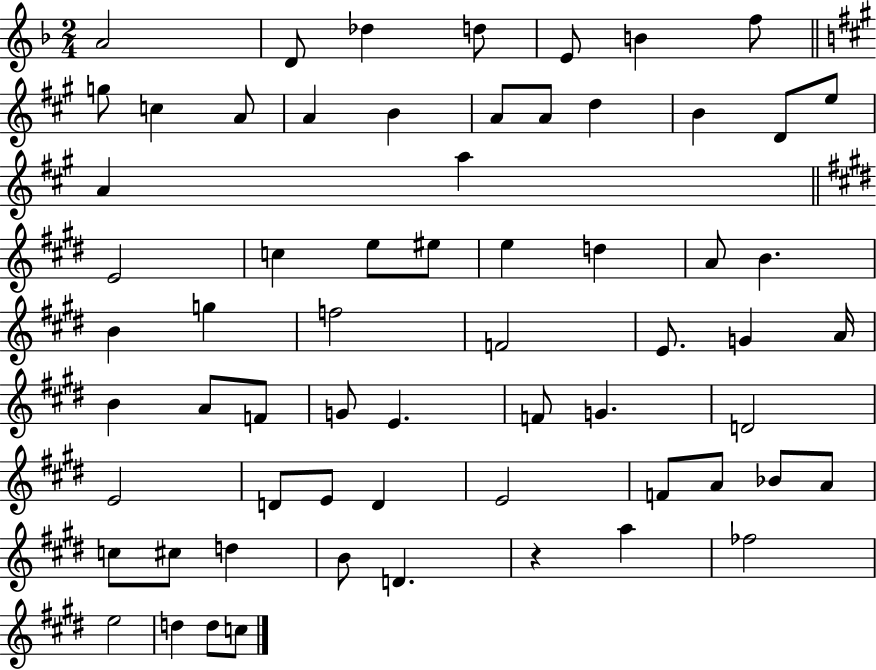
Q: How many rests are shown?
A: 1